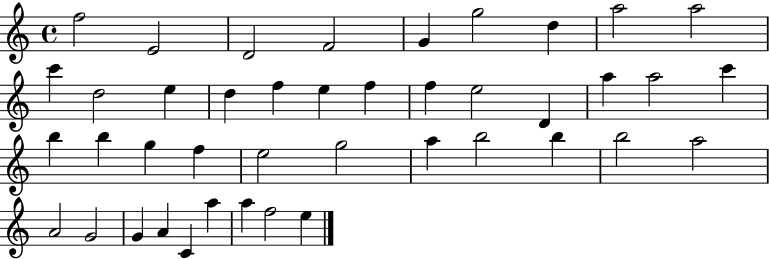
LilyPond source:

{
  \clef treble
  \time 4/4
  \defaultTimeSignature
  \key c \major
  f''2 e'2 | d'2 f'2 | g'4 g''2 d''4 | a''2 a''2 | \break c'''4 d''2 e''4 | d''4 f''4 e''4 f''4 | f''4 e''2 d'4 | a''4 a''2 c'''4 | \break b''4 b''4 g''4 f''4 | e''2 g''2 | a''4 b''2 b''4 | b''2 a''2 | \break a'2 g'2 | g'4 a'4 c'4 a''4 | a''4 f''2 e''4 | \bar "|."
}